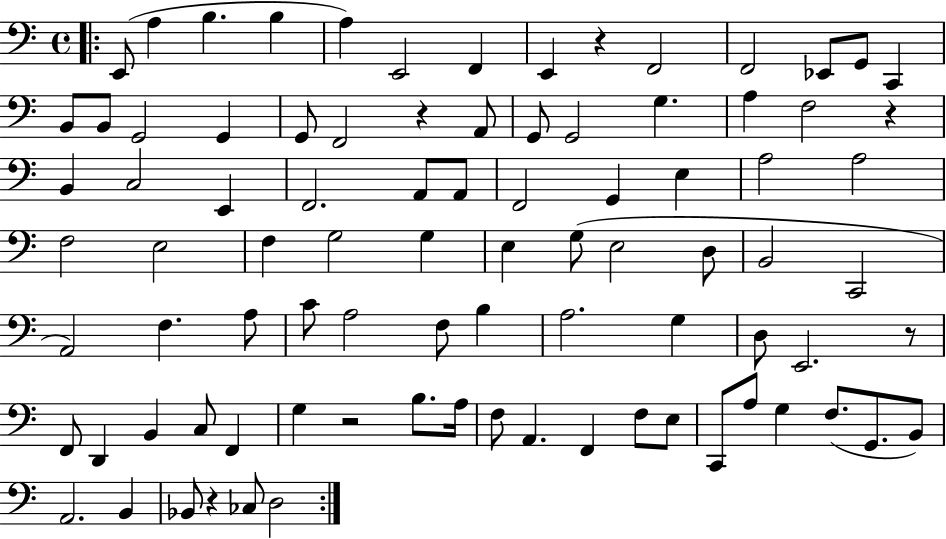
{
  \clef bass
  \time 4/4
  \defaultTimeSignature
  \key c \major
  \repeat volta 2 { \bar ".|:" e,8( a4 b4. b4 | a4) e,2 f,4 | e,4 r4 f,2 | f,2 ees,8 g,8 c,4 | \break b,8 b,8 g,2 g,4 | g,8 f,2 r4 a,8 | g,8 g,2 g4. | a4 f2 r4 | \break b,4 c2 e,4 | f,2. a,8 a,8 | f,2 g,4 e4 | a2 a2 | \break f2 e2 | f4 g2 g4 | e4 g8( e2 d8 | b,2 c,2 | \break a,2) f4. a8 | c'8 a2 f8 b4 | a2. g4 | d8 e,2. r8 | \break f,8 d,4 b,4 c8 f,4 | g4 r2 b8. a16 | f8 a,4. f,4 f8 e8 | c,8 a8 g4 f8.( g,8. b,8) | \break a,2. b,4 | bes,8 r4 ces8 d2 | }
}